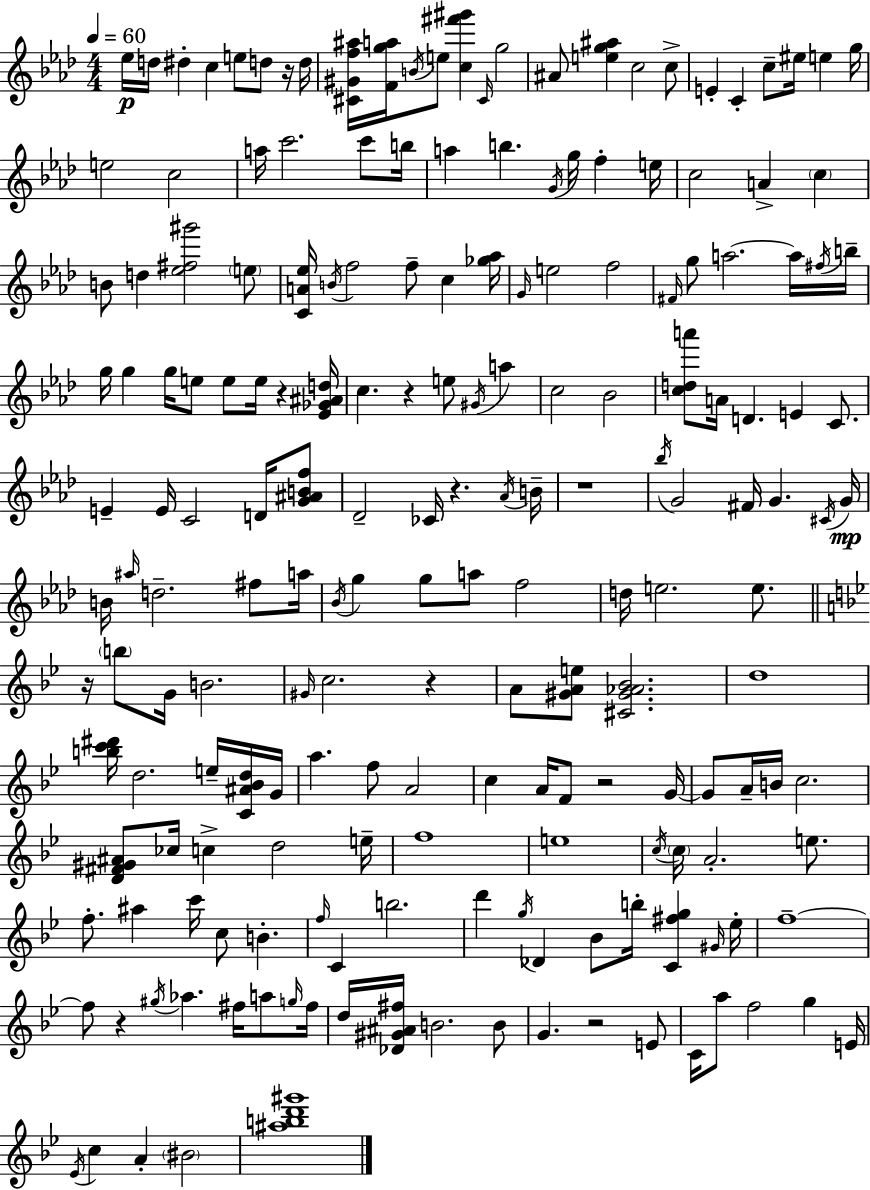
{
  \clef treble
  \numericTimeSignature
  \time 4/4
  \key aes \major
  \tempo 4 = 60
  ees''16\p d''16 dis''4-. c''4 e''8 d''8 r16 d''16 | <cis' gis' f'' ais''>16 <f' g'' a''>16 \acciaccatura { b'16 } e''8 <c'' fis''' gis'''>4 \grace { cis'16 } g''2 | ais'8 <e'' g'' ais''>4 c''2 c''8-> | e'4-. c'4-. c''8-- eis''16 e''4 g''16 | \break e''2 c''2 | a''16 c'''2. c'''8 b''16 | a''4 b''4. \acciaccatura { g'16 } g''16 f''4-. e''16 | c''2 a'4-> \parenthesize c''4 | \break b'8 d''4 <ees'' fis'' gis'''>2 \parenthesize e''8 | <c' a' ees''>16 \acciaccatura { b'16 } f''2 f''8-- c''4 <ges'' aes''>16 | \grace { g'16 } e''2 f''2 | \grace { fis'16 } g''8 a''2.~ a''16 \acciaccatura { fis''16 } b''16-- | \break g''16 g''4 g''16 e''8 e''8 e''16 r4 <ees' ges' ais' d''>16 | c''4. r4 e''8 \acciaccatura { gis'16 } a''4 | c''2 bes'2 | <c'' d'' a'''>8 a'16 d'4. e'4 c'8. | \break e'4-- e'16 c'2 d'16 <g' ais' b' f''>8 | des'2-- ces'16 r4. \acciaccatura { aes'16 } b'16-- | r1 | \acciaccatura { bes''16 } g'2 fis'16 g'4. \acciaccatura { cis'16 } g'16\mp | \break b'16 \grace { ais''16 } d''2.-- fis''8 a''16 | \acciaccatura { bes'16 } g''4 g''8 a''8 f''2 | d''16 e''2. e''8. | \bar "||" \break \key bes \major r16 \parenthesize b''8 g'16 b'2. | \grace { gis'16 } c''2. r4 | a'8 <gis' a' e''>8 <cis' gis' aes' bes'>2. | d''1 | \break <b'' c''' dis'''>16 d''2. e''16-- <c' ais' bes' d''>16 g'16 | a''4. f''8 a'2 | c''4 a'16 f'8 r2 g'16~ | g'8 a'16-- b'16 c''2. | \break <d' fis' gis' ais'>8 ces''16 c''4-> d''2 e''16-- | f''1 | e''1 | \acciaccatura { c''16 } \parenthesize c''16 a'2.-. e''8. | \break f''8.-. ais''4 c'''16 c''8 b'4.-. | \grace { f''16 } c'4 b''2. | d'''4 \acciaccatura { g''16 } des'4 bes'8 b''16-. <c' fis'' g''>4 \grace { gis'16 } ees''16-. | f''1--~ | \break f''8 r4 \acciaccatura { gis''16 } aes''4. fis''16 a''8 \grace { g''16 } fis''16 | d''16 <des' gis' ais' fis''>16 b'2. b'8 | g'4. r2 e'8 | c'16 a''8 f''2 g''4 e'16 | \break \acciaccatura { ees'16 } c''4 a'4-. \parenthesize bis'2 | <ais'' b'' d''' gis'''>1 | \bar "|."
}